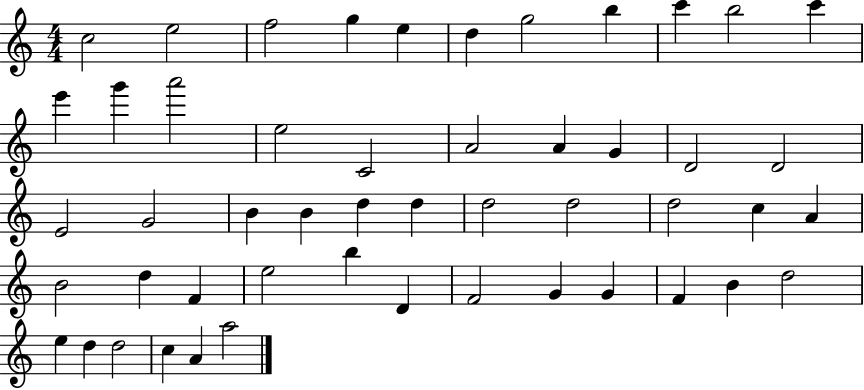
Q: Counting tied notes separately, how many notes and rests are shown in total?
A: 50